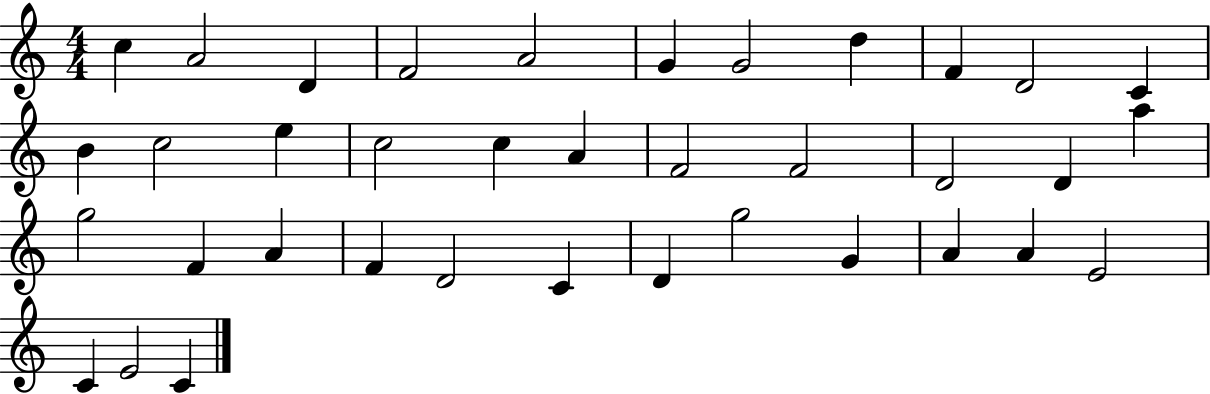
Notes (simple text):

C5/q A4/h D4/q F4/h A4/h G4/q G4/h D5/q F4/q D4/h C4/q B4/q C5/h E5/q C5/h C5/q A4/q F4/h F4/h D4/h D4/q A5/q G5/h F4/q A4/q F4/q D4/h C4/q D4/q G5/h G4/q A4/q A4/q E4/h C4/q E4/h C4/q